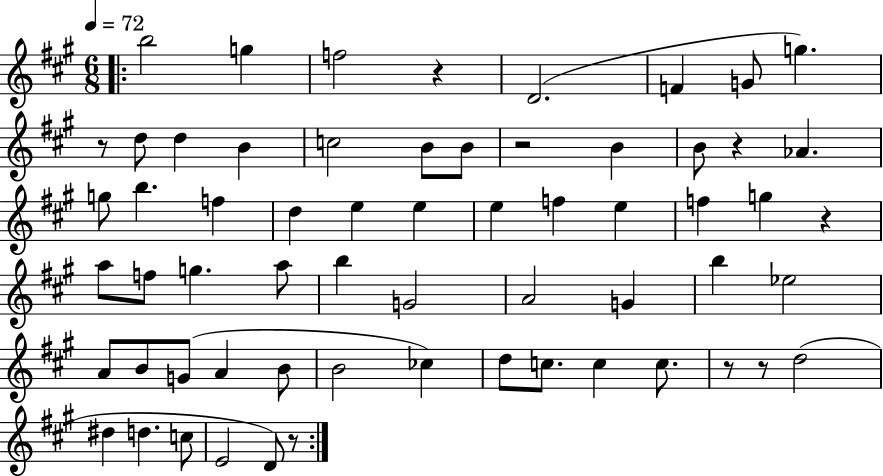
X:1
T:
M:6/8
L:1/8
Q:1/4=72
K:A
|: b4 =g2 | =f4 z2 | (D6 | =F2 =G =g3) |
z d d2 B2 | =c4 B B | z4 B2 | B z2 _A3 |
=g b3 =f2 | d2 e2 e2 | e2 =f2 e2 | =f2 =g2 z2 |
a =f =g3 a | b2 =G4 | A4 =G2 | b2 _e4 |
A B (=G A2 B | B4 _c2) | d =c3/2 =c2 =c3/2 | z z (d4 |
^d2 =d3 =c | E4 D) z :|